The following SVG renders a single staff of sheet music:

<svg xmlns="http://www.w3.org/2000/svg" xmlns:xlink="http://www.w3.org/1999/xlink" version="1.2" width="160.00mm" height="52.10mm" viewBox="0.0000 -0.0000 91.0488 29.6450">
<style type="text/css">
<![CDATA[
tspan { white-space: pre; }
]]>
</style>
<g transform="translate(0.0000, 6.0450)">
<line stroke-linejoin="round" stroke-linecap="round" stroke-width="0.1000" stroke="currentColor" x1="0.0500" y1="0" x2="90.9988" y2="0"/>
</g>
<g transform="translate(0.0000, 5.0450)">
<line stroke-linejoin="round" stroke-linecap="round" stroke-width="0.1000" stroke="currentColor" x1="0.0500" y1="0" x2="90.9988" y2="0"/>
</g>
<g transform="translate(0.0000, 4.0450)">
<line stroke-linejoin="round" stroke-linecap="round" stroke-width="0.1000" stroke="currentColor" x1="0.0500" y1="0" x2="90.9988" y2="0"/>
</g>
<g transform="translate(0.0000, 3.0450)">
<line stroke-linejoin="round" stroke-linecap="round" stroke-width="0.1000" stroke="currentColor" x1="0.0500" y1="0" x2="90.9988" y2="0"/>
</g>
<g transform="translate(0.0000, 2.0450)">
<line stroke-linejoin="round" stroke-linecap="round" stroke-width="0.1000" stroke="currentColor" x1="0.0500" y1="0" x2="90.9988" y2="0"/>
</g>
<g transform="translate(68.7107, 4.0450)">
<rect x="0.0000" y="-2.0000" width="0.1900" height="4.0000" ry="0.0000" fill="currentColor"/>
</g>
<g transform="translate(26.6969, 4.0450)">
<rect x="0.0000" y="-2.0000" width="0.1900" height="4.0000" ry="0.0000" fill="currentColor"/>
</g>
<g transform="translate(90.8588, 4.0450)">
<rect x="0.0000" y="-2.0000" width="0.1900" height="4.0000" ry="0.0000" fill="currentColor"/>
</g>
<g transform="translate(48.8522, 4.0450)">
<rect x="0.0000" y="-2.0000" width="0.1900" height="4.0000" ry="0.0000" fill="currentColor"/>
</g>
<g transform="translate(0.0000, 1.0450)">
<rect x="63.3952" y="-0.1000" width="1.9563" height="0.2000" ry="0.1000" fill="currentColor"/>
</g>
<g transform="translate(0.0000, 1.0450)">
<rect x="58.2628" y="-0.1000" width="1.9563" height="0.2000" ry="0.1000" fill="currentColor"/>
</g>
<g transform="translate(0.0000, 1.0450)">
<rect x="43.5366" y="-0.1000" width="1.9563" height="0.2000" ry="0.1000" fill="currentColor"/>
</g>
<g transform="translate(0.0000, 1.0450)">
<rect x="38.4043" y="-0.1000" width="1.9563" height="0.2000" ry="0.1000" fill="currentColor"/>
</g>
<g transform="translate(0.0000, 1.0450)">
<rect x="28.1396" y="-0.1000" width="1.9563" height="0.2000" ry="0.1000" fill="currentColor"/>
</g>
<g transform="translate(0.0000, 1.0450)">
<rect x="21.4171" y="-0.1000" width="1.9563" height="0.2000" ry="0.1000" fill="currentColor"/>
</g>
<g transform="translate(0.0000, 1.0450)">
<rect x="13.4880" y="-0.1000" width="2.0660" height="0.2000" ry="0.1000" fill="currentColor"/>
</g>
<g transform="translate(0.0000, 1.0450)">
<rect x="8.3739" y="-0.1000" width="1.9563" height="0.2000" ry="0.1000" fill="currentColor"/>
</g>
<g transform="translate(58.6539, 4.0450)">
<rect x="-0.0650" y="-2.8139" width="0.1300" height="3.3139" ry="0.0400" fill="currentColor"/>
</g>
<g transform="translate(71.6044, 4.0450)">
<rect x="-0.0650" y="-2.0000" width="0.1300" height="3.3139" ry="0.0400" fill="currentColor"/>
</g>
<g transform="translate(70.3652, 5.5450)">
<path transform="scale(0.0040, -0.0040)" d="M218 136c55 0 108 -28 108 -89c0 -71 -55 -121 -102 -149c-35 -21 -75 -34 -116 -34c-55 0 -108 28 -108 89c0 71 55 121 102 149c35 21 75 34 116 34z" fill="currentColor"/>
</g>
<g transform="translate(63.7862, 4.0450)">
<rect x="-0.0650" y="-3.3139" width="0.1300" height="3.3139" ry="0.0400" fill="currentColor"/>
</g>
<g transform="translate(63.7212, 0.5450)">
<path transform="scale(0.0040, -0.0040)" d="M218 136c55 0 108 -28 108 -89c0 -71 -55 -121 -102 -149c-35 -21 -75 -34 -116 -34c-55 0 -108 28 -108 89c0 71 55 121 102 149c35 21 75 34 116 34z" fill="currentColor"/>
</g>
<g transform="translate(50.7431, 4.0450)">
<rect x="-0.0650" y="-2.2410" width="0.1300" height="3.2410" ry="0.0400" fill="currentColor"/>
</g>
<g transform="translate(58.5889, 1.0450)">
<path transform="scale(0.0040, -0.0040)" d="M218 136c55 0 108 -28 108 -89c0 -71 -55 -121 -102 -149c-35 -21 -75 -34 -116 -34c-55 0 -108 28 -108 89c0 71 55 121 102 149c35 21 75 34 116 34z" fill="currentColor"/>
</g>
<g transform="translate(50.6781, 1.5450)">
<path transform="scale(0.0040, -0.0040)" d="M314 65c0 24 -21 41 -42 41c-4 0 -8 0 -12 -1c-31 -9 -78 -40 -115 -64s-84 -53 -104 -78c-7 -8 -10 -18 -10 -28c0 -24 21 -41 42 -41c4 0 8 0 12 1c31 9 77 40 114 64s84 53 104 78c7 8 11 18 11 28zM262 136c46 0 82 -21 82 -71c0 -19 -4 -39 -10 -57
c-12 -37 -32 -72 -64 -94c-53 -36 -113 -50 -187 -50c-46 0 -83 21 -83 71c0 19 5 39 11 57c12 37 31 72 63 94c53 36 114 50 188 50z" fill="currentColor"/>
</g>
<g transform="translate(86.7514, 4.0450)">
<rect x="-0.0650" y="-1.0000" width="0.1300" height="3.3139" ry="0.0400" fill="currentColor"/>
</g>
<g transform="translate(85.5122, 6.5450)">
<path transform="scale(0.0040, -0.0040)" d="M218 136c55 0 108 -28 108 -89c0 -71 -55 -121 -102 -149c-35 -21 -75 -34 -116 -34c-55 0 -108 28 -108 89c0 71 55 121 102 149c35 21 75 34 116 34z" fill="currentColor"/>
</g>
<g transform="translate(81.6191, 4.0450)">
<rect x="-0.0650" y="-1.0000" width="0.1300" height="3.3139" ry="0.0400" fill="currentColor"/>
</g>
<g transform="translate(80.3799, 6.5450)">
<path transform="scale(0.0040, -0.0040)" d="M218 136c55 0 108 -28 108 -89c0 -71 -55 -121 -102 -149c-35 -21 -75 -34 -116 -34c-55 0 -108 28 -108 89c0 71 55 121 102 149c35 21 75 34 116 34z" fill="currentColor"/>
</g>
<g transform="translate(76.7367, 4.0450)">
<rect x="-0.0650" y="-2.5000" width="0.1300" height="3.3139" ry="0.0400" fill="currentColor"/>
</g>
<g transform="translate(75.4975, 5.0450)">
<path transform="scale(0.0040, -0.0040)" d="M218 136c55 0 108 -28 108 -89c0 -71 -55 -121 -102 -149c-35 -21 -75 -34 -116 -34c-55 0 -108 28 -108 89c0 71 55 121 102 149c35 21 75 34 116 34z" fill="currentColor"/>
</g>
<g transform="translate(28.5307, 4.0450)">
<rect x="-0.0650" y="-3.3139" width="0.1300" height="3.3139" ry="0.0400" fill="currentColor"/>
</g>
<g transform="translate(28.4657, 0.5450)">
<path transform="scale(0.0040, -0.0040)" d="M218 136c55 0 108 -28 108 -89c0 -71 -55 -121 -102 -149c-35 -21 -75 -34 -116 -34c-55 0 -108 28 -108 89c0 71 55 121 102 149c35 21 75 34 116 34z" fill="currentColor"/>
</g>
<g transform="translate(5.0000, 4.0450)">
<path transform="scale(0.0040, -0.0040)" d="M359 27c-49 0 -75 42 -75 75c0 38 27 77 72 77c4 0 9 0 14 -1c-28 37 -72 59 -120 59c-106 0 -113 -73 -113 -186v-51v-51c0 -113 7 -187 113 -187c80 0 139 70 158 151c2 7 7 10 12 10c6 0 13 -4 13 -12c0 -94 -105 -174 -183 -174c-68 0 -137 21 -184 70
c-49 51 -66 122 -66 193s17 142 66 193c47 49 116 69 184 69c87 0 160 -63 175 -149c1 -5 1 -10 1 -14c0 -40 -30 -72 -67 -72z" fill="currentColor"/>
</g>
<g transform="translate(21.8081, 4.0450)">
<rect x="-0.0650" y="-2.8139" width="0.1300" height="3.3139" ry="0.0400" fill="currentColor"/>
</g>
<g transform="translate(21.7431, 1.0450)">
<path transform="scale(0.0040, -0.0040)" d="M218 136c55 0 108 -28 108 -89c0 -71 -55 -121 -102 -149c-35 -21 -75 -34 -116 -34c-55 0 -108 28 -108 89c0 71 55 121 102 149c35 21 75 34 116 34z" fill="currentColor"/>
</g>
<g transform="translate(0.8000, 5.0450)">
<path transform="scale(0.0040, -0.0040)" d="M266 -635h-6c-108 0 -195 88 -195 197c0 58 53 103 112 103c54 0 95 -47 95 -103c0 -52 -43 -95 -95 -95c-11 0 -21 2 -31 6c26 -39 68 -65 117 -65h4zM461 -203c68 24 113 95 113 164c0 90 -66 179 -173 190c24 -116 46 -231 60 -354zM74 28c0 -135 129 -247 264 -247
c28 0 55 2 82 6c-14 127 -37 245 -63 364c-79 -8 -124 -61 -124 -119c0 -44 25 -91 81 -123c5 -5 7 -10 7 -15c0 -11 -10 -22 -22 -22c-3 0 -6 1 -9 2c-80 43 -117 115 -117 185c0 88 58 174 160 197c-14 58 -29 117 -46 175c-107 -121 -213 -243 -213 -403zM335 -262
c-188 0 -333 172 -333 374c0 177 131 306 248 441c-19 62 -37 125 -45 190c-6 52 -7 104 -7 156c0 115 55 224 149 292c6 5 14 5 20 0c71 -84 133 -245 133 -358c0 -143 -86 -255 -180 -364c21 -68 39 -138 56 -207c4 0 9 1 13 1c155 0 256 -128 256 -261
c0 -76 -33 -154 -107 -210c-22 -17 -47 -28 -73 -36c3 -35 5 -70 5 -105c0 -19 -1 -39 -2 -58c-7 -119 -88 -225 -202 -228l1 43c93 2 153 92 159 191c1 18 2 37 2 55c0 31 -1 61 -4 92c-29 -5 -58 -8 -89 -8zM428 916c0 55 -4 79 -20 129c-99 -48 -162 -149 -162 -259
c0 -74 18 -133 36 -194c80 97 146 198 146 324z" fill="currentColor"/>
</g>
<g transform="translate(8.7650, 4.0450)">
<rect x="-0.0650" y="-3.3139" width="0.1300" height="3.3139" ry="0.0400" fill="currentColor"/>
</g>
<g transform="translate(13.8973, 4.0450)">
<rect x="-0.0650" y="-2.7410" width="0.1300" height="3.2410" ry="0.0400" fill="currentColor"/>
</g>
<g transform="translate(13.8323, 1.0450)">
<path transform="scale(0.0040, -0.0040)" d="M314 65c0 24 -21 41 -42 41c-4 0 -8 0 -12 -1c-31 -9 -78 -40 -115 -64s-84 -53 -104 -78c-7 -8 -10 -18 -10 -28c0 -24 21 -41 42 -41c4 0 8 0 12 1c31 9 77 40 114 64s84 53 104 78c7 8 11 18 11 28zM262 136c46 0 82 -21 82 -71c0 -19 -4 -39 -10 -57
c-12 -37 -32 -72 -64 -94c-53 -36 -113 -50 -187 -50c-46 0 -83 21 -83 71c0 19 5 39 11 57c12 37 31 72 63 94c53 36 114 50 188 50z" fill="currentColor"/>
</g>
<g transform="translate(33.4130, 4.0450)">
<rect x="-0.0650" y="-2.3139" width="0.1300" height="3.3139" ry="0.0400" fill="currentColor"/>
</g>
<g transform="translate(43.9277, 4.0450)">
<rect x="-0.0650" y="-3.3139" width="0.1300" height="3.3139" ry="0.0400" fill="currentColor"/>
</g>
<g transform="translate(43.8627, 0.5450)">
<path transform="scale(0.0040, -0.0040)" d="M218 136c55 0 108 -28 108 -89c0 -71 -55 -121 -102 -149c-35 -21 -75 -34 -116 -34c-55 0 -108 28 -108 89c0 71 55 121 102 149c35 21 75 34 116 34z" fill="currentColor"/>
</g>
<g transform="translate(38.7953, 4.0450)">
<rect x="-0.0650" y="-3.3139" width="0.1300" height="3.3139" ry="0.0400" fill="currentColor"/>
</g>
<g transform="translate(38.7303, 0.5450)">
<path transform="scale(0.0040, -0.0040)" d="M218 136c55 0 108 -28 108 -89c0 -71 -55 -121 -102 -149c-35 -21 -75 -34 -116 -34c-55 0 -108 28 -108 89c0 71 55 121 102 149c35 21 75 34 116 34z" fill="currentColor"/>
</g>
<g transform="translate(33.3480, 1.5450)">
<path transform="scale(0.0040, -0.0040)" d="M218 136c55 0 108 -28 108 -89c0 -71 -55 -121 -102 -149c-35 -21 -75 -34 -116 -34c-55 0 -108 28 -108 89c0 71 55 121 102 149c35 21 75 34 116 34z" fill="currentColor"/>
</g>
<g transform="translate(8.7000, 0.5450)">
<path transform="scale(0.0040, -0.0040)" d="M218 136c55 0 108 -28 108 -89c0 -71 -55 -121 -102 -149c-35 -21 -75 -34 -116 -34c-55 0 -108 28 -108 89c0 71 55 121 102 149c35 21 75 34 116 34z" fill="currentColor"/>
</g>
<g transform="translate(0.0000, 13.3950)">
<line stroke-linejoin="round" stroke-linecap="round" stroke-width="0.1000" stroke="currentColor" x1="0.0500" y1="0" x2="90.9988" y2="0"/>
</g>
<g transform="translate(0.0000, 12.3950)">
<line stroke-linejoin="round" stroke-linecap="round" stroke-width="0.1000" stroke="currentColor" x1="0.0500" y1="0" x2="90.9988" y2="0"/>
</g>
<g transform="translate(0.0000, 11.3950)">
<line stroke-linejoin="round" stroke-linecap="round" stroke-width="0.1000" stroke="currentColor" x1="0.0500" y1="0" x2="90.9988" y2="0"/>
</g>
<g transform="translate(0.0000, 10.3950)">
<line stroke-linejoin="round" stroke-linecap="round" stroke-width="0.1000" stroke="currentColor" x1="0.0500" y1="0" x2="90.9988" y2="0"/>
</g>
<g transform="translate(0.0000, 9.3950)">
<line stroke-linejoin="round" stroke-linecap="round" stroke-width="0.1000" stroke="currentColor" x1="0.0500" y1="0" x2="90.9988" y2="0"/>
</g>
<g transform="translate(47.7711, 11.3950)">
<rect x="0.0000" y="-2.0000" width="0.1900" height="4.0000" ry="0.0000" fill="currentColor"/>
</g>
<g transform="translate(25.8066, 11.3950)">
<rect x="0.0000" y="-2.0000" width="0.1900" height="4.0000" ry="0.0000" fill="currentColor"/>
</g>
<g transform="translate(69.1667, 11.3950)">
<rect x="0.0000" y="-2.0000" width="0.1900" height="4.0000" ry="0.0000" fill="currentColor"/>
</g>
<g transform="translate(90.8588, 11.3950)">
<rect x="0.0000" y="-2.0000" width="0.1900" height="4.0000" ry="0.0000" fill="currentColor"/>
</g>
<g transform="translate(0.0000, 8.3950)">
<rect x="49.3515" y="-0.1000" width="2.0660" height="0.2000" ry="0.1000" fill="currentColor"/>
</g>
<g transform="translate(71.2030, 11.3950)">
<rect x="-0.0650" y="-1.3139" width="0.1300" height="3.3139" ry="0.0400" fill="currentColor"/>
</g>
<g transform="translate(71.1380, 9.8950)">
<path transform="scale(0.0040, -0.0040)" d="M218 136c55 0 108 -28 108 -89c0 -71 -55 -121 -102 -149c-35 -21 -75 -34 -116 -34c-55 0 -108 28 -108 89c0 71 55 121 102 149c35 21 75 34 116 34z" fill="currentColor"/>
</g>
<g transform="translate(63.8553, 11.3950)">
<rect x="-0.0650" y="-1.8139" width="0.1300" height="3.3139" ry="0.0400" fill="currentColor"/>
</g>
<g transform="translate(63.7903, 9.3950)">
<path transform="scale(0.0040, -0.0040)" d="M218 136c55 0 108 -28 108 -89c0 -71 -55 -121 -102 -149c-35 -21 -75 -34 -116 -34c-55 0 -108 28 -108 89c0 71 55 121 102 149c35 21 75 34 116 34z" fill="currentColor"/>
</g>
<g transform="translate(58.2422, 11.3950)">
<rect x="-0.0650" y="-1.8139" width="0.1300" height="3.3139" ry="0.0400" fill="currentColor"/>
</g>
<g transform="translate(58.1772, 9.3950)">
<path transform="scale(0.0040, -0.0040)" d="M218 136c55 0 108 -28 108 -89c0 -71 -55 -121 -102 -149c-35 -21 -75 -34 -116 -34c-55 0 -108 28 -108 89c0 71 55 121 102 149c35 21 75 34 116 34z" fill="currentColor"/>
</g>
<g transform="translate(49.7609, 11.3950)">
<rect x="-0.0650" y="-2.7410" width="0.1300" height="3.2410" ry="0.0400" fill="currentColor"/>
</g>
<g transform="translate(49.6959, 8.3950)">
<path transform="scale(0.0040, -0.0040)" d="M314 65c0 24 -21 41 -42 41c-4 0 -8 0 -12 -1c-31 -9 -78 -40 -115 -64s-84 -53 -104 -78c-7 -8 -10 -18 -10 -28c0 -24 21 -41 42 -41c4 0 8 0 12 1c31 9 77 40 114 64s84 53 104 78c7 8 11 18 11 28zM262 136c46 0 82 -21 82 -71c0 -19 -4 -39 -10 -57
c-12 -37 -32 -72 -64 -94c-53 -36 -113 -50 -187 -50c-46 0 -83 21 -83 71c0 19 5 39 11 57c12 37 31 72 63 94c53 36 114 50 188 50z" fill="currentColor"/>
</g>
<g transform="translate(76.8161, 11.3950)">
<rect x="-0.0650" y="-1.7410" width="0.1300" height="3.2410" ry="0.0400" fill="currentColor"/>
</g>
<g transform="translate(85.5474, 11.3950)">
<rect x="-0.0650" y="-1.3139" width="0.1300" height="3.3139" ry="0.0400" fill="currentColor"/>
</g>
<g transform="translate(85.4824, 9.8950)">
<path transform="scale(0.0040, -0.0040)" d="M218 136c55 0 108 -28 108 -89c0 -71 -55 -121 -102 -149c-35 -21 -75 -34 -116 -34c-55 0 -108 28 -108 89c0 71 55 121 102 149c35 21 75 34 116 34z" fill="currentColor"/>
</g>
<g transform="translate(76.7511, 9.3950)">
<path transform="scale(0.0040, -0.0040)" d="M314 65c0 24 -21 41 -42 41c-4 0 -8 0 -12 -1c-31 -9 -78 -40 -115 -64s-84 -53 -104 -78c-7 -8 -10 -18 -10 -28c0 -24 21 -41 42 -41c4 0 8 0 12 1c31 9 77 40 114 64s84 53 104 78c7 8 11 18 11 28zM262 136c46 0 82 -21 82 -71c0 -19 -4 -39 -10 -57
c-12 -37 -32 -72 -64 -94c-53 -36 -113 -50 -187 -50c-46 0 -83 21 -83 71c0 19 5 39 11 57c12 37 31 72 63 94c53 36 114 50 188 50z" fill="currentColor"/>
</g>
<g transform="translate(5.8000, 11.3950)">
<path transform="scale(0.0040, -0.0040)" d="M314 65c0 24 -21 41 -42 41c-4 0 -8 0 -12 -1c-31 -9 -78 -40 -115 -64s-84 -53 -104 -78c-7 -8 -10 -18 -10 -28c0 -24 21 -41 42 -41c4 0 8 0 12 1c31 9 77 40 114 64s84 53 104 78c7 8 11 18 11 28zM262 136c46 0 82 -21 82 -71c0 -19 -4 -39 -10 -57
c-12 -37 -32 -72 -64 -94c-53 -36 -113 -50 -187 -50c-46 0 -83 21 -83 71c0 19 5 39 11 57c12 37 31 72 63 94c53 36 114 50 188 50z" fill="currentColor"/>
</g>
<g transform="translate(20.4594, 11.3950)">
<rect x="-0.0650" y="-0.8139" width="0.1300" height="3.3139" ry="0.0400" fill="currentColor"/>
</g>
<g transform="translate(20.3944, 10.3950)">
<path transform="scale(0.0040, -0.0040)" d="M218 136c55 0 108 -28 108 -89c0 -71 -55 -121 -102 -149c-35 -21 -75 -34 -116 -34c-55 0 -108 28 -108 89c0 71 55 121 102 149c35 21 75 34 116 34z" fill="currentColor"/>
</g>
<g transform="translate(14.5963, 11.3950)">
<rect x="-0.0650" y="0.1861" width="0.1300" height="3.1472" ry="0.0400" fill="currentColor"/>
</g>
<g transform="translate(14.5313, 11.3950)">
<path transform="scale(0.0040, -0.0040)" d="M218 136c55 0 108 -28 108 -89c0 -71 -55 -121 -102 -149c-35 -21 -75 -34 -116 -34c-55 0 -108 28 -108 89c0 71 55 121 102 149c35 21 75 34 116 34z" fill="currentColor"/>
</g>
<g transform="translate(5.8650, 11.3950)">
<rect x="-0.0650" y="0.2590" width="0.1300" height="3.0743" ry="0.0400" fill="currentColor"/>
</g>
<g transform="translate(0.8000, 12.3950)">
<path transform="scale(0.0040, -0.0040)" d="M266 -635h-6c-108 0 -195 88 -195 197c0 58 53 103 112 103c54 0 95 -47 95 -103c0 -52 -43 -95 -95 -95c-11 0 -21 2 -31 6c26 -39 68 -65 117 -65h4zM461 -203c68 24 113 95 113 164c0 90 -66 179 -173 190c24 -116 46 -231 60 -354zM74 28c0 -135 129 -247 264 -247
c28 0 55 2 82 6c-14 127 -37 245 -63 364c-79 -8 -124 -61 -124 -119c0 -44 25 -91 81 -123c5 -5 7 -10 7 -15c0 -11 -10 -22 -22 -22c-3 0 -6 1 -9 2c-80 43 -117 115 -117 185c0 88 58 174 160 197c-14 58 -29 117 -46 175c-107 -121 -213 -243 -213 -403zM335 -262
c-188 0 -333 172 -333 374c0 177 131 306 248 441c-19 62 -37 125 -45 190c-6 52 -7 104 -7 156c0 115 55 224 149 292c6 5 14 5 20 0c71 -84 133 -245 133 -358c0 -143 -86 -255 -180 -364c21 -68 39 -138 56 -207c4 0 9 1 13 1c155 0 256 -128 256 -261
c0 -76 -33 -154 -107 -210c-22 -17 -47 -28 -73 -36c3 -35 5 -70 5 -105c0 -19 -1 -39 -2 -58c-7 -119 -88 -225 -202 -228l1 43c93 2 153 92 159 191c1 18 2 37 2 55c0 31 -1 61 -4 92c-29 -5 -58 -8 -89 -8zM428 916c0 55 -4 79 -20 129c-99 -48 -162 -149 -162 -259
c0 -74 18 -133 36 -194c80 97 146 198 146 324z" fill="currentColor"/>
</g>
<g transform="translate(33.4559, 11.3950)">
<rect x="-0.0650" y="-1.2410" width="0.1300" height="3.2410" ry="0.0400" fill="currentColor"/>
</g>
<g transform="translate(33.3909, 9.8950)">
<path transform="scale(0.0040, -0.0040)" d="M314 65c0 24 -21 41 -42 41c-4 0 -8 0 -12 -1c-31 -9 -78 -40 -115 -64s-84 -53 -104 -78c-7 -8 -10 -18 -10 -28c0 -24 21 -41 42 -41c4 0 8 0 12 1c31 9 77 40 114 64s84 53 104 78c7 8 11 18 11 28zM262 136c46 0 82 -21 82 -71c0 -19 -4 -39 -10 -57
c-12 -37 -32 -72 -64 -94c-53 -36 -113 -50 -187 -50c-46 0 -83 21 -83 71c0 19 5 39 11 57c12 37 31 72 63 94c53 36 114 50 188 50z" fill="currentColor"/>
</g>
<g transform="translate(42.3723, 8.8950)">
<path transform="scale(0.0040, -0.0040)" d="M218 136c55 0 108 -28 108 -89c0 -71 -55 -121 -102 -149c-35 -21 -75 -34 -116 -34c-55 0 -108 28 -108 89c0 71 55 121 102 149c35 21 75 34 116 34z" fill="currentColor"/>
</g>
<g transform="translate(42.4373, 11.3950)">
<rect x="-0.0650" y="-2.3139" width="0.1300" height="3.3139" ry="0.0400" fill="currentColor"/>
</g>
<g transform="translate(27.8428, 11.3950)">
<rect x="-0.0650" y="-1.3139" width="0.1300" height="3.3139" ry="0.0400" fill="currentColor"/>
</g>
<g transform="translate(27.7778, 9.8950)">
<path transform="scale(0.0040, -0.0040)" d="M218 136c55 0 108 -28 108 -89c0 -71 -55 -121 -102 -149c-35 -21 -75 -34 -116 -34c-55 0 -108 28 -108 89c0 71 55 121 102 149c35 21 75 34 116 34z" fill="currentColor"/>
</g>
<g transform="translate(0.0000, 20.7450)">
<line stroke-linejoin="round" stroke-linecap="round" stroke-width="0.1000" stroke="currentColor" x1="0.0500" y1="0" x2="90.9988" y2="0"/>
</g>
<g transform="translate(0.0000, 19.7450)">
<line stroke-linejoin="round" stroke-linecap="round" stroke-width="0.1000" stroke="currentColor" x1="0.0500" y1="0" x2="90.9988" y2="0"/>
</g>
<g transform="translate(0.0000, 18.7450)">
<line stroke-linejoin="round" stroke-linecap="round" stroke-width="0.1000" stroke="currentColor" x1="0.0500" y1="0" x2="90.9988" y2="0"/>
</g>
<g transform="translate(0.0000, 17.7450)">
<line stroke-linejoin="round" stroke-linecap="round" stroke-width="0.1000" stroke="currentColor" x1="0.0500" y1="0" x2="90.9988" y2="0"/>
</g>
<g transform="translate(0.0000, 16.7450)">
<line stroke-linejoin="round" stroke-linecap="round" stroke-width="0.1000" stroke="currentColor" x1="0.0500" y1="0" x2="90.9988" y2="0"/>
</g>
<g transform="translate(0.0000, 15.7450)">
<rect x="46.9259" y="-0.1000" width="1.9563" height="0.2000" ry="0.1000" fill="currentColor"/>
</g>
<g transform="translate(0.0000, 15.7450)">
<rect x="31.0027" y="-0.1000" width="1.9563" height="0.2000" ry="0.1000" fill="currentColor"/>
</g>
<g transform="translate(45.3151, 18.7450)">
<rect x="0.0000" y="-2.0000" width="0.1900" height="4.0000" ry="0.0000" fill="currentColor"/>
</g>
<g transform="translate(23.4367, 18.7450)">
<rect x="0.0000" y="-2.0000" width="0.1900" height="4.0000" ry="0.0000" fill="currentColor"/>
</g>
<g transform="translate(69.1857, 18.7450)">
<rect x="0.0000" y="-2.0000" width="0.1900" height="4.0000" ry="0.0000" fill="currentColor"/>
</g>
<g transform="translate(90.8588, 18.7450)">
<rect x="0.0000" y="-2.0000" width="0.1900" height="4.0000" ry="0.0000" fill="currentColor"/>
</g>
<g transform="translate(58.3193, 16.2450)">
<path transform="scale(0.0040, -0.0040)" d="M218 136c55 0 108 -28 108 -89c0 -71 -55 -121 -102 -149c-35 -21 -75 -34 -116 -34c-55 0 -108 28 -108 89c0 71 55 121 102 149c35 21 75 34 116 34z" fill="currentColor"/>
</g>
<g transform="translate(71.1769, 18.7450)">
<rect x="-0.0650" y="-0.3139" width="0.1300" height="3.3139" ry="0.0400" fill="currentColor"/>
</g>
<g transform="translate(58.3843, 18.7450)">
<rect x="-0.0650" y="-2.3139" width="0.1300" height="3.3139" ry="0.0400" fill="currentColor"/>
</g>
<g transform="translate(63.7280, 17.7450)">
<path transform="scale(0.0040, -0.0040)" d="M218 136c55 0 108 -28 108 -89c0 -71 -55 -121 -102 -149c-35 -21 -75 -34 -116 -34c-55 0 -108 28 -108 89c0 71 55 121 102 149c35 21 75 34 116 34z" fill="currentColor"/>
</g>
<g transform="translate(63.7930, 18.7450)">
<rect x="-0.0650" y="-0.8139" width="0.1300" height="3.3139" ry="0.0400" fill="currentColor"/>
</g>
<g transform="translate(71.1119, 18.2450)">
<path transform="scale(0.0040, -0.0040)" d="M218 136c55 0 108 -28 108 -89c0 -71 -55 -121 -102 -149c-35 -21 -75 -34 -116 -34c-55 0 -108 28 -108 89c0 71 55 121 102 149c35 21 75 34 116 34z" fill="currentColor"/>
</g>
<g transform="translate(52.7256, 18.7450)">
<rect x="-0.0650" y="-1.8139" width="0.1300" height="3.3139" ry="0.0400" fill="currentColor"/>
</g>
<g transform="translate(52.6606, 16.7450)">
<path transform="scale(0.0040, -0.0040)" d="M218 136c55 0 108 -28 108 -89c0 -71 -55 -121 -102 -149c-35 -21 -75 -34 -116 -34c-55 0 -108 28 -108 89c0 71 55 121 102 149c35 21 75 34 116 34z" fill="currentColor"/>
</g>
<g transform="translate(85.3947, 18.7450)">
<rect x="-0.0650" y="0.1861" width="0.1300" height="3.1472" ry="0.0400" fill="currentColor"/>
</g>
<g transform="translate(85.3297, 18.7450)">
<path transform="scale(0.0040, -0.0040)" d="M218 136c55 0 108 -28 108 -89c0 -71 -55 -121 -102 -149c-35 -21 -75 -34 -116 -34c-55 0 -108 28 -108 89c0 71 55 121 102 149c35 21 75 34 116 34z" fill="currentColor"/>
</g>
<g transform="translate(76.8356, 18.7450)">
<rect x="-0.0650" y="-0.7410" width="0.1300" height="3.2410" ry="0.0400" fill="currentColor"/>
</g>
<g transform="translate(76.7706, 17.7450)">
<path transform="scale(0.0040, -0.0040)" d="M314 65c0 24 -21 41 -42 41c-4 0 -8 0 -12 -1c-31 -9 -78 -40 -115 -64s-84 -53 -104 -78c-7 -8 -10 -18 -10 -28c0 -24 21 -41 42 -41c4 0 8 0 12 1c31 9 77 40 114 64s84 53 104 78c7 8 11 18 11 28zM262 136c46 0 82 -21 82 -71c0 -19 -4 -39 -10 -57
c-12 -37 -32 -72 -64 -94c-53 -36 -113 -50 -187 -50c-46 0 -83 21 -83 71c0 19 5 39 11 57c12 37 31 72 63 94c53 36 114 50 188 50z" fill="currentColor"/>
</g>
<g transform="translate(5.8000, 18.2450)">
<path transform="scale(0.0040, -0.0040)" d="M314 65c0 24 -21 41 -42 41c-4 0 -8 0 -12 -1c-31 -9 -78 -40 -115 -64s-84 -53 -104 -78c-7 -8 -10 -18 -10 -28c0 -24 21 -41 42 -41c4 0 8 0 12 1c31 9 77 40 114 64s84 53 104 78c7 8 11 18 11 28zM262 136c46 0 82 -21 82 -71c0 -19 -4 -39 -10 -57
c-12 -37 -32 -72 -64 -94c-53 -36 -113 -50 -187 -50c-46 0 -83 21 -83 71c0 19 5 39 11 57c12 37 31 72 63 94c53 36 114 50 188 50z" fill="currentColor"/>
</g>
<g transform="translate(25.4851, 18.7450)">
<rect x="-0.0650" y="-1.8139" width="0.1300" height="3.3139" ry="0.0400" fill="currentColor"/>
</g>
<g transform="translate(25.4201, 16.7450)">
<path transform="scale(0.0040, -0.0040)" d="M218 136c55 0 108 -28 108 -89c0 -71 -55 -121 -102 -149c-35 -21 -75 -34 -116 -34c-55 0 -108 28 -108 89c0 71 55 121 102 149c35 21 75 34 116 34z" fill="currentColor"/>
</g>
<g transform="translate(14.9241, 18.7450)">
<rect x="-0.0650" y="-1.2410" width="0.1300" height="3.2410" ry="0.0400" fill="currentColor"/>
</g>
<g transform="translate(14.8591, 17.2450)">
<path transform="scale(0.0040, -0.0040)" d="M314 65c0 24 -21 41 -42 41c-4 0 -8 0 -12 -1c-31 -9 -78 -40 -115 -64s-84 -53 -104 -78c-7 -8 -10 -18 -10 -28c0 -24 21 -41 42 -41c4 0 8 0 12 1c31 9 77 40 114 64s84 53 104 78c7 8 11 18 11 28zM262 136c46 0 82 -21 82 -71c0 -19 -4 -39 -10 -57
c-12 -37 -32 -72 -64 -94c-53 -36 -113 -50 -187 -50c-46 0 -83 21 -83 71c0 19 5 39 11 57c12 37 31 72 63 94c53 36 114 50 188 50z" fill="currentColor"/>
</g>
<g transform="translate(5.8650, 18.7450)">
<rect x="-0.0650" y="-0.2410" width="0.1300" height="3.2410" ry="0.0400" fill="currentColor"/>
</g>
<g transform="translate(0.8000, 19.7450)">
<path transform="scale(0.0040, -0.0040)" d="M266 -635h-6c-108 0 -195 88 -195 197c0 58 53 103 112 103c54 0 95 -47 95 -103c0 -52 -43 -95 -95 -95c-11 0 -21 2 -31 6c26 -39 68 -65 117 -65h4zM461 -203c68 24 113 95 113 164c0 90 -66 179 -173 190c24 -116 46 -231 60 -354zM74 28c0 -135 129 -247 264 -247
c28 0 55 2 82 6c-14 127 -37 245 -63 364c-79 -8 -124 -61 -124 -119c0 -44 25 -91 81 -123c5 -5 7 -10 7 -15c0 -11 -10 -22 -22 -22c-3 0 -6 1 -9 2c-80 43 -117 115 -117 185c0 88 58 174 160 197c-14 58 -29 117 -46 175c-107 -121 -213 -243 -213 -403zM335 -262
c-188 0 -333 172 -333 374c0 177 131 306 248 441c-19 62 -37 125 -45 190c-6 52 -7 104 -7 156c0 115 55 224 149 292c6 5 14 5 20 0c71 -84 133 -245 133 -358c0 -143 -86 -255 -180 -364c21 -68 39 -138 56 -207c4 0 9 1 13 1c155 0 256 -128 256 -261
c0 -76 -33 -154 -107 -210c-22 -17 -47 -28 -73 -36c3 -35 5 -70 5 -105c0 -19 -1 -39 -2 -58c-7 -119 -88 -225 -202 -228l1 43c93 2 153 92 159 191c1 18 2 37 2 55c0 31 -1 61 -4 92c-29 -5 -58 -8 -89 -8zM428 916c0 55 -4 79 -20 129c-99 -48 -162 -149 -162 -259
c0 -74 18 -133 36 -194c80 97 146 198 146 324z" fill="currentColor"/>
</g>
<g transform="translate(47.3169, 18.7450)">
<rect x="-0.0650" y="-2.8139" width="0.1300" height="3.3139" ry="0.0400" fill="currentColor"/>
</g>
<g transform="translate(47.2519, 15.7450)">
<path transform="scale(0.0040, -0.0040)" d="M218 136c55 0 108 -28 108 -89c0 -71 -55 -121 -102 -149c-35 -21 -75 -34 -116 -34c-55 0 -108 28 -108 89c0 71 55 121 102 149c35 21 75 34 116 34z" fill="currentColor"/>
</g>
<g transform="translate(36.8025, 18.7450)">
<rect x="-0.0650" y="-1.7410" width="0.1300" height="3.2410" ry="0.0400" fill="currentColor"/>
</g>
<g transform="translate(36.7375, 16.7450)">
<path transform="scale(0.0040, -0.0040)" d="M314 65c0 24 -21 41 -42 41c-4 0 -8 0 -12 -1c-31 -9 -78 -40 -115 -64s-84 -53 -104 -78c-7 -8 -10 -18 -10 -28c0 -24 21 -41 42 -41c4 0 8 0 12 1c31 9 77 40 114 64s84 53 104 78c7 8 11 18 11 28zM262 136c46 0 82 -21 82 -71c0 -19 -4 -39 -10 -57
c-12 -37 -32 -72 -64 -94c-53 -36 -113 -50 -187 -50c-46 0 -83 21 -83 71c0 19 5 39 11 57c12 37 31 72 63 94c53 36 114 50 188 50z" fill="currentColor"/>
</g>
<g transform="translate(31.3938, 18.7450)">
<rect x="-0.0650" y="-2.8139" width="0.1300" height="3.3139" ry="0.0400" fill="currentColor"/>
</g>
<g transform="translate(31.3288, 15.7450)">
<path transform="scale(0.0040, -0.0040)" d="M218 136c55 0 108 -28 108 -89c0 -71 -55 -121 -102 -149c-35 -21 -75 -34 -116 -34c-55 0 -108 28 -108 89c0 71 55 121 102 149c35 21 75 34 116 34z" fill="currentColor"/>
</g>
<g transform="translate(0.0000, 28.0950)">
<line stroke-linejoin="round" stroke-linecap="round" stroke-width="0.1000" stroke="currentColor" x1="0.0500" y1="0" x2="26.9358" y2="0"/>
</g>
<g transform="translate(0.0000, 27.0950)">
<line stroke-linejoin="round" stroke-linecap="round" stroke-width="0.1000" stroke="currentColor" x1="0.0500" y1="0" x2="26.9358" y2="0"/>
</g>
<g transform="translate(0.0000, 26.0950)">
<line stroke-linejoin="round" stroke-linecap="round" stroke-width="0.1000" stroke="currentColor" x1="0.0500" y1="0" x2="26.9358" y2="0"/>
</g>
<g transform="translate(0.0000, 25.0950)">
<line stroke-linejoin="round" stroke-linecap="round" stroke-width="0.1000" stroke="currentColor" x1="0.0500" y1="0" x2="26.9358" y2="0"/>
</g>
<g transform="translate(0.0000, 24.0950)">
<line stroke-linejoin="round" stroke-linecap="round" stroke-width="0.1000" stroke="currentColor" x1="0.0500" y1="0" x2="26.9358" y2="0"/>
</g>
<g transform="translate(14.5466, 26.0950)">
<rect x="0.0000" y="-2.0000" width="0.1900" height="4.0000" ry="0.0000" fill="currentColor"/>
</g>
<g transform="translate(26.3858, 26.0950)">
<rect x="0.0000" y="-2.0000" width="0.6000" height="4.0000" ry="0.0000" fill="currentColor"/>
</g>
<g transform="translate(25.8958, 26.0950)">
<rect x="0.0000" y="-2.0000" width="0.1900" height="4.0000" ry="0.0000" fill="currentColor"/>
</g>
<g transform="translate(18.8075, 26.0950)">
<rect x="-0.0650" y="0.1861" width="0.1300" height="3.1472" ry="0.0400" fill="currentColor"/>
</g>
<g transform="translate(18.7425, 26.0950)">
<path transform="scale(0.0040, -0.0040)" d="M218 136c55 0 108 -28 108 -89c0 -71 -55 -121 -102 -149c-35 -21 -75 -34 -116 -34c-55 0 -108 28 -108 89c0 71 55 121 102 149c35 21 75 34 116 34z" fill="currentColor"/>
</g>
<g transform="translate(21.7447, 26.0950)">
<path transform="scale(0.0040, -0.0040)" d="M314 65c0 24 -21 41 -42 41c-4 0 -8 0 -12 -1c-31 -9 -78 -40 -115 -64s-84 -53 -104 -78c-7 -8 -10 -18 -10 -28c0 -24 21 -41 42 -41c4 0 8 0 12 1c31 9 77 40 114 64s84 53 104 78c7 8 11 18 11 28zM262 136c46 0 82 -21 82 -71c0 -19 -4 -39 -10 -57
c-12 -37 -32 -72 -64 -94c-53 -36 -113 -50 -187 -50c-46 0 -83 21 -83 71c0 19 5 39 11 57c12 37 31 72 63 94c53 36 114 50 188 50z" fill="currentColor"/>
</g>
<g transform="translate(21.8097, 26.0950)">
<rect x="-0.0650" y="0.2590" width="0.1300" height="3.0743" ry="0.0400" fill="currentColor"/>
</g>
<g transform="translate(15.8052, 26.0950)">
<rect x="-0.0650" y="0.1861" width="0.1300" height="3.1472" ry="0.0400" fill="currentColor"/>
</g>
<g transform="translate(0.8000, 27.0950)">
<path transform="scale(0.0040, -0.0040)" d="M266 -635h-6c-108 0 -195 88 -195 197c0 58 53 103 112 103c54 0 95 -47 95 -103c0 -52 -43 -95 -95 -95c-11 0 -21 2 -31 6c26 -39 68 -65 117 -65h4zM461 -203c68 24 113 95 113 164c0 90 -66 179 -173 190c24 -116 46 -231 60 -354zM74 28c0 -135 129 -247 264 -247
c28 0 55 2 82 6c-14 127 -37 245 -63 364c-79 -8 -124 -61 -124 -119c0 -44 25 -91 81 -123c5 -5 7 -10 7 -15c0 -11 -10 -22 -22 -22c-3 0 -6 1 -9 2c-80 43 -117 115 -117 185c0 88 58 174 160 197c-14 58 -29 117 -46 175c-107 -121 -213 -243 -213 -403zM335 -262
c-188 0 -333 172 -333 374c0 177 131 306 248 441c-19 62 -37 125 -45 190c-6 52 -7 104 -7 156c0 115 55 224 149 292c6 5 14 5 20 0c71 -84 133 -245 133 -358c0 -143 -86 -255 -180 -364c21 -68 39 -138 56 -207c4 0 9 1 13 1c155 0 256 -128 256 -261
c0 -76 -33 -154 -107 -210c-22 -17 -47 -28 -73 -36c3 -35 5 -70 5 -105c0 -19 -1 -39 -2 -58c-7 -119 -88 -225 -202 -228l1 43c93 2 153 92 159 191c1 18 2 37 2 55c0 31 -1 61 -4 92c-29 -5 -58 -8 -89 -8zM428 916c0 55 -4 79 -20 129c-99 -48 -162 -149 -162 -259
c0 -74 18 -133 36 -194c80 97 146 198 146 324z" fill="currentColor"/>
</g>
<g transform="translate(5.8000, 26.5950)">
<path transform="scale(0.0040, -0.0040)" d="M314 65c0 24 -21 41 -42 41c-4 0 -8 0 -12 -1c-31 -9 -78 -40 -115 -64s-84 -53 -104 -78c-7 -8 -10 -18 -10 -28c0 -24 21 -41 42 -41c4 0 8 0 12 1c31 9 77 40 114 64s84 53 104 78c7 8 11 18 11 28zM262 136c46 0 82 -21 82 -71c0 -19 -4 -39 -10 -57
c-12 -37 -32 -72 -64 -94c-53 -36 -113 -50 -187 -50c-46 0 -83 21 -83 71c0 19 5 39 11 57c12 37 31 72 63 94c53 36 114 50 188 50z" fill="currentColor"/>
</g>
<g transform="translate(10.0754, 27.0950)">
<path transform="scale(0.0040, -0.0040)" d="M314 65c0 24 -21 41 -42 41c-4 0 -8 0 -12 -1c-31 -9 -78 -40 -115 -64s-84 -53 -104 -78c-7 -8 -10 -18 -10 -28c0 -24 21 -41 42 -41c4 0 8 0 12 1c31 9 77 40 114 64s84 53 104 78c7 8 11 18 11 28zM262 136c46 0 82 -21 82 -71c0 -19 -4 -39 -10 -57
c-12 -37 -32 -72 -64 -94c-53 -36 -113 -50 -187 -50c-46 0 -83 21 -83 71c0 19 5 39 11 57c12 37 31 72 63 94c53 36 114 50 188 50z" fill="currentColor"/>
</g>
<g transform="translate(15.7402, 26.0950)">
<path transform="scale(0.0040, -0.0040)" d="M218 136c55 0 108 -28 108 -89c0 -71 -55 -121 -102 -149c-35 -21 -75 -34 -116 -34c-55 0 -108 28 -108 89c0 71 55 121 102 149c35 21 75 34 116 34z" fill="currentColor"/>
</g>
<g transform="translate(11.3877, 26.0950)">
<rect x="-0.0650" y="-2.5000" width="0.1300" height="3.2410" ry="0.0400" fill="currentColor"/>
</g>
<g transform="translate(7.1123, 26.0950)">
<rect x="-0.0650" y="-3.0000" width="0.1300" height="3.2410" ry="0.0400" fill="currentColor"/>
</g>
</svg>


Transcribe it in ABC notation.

X:1
T:
M:C
L:1/8
K:C
b2 a4 a2 | b2 g2 b2 b2 | g4 a2 b2 | F2 G2 D2 D2 |
B4 B2 d2 | e2 e4 g2 | a4 f2 f2 | e2 f4 e2 |
c4 e4 | f2 a2 f4 | a2 f2 g2 d2 | c2 d4 B2 |
A4 G4 | B2 B2 B4 |]